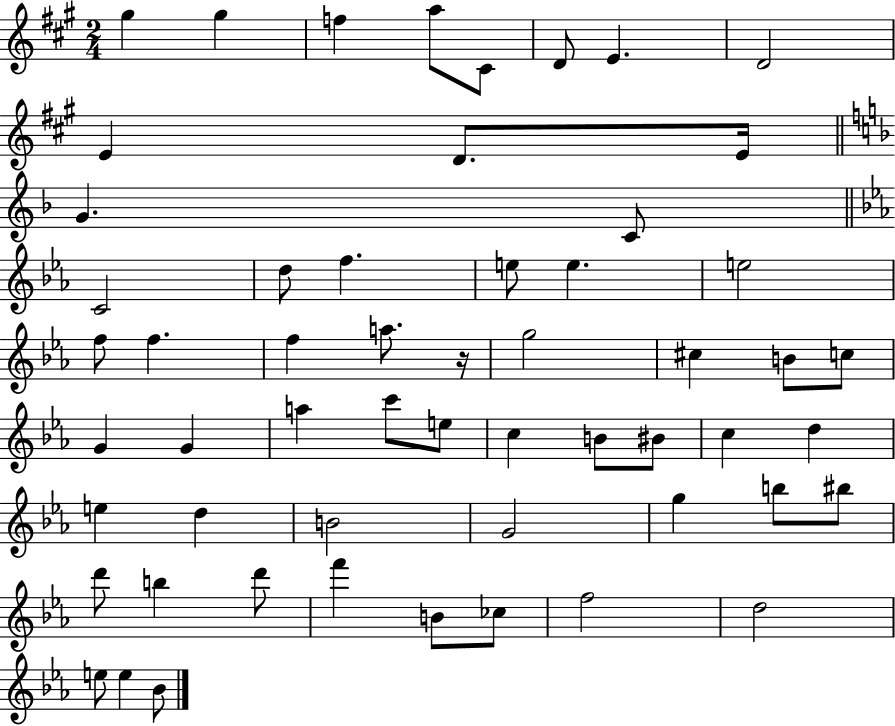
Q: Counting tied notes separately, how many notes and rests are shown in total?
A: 56